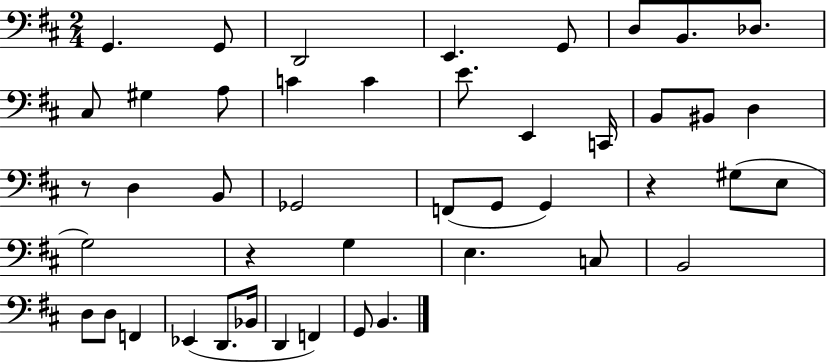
{
  \clef bass
  \numericTimeSignature
  \time 2/4
  \key d \major
  g,4. g,8 | d,2 | e,4. g,8 | d8 b,8. des8. | \break cis8 gis4 a8 | c'4 c'4 | e'8. e,4 c,16 | b,8 bis,8 d4 | \break r8 d4 b,8 | ges,2 | f,8( g,8 g,4) | r4 gis8( e8 | \break g2) | r4 g4 | e4. c8 | b,2 | \break d8 d8 f,4 | ees,4( d,8. bes,16 | d,4 f,4) | g,8 b,4. | \break \bar "|."
}